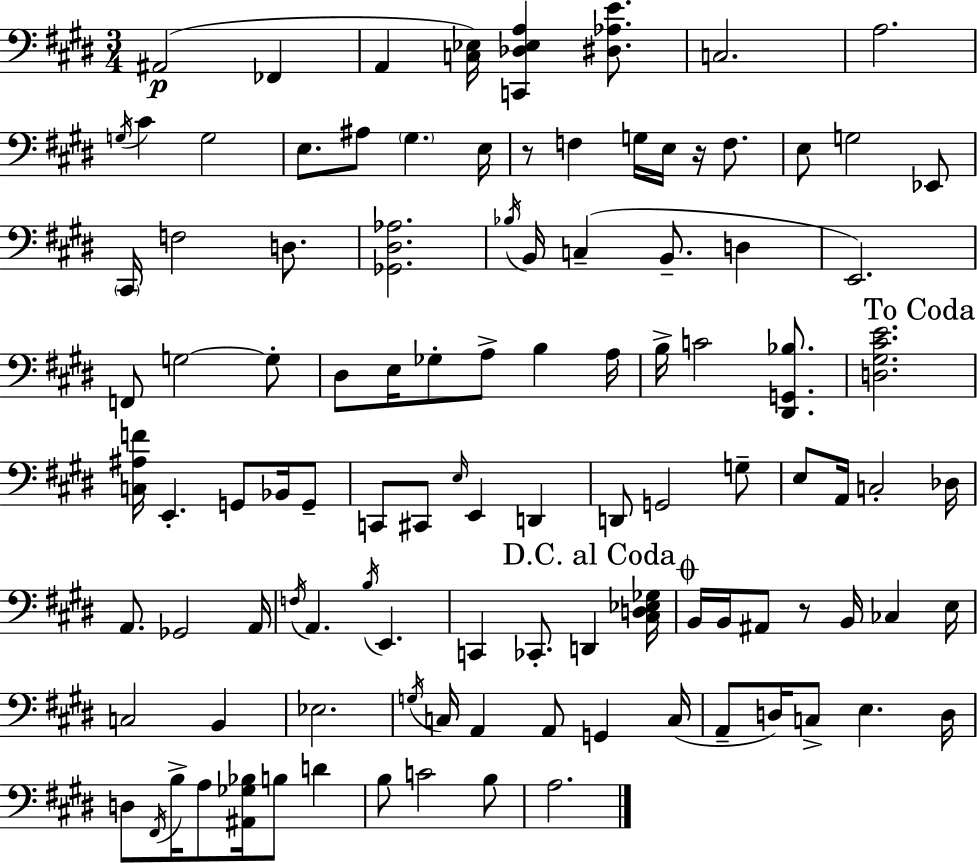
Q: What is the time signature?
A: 3/4